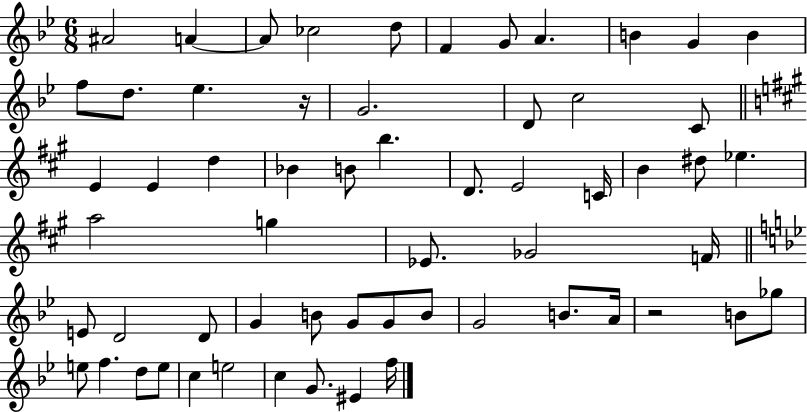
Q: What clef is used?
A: treble